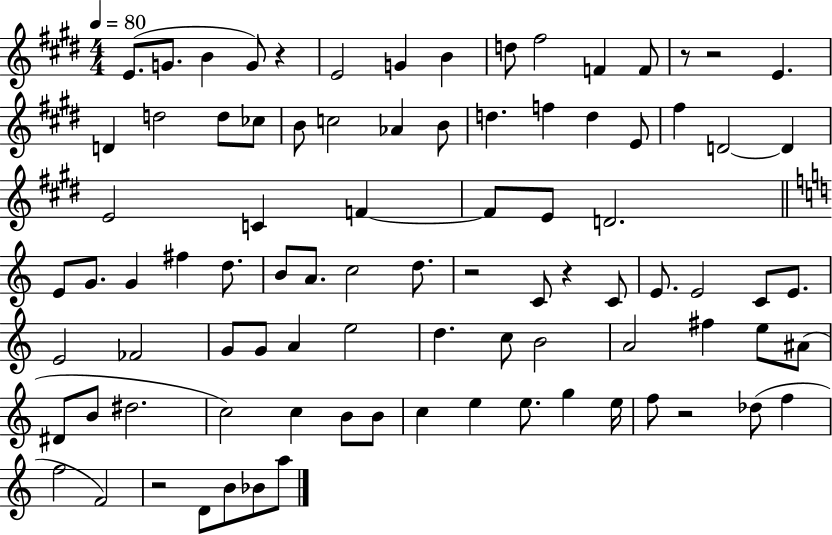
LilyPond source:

{
  \clef treble
  \numericTimeSignature
  \time 4/4
  \key e \major
  \tempo 4 = 80
  e'8.( g'8. b'4 g'8) r4 | e'2 g'4 b'4 | d''8 fis''2 f'4 f'8 | r8 r2 e'4. | \break d'4 d''2 d''8 ces''8 | b'8 c''2 aes'4 b'8 | d''4. f''4 d''4 e'8 | fis''4 d'2~ d'4 | \break e'2 c'4 f'4~ | f'8 e'8 d'2. | \bar "||" \break \key c \major e'8 g'8. g'4 fis''4 d''8. | b'8 a'8. c''2 d''8. | r2 c'8 r4 c'8 | e'8. e'2 c'8 e'8. | \break e'2 fes'2 | g'8 g'8 a'4 e''2 | d''4. c''8 b'2 | a'2 fis''4 e''8 ais'8( | \break dis'8 b'8 dis''2. | c''2) c''4 b'8 b'8 | c''4 e''4 e''8. g''4 e''16 | f''8 r2 des''8( f''4 | \break f''2 f'2) | r2 d'8 b'8 bes'8 a''8 | \bar "|."
}